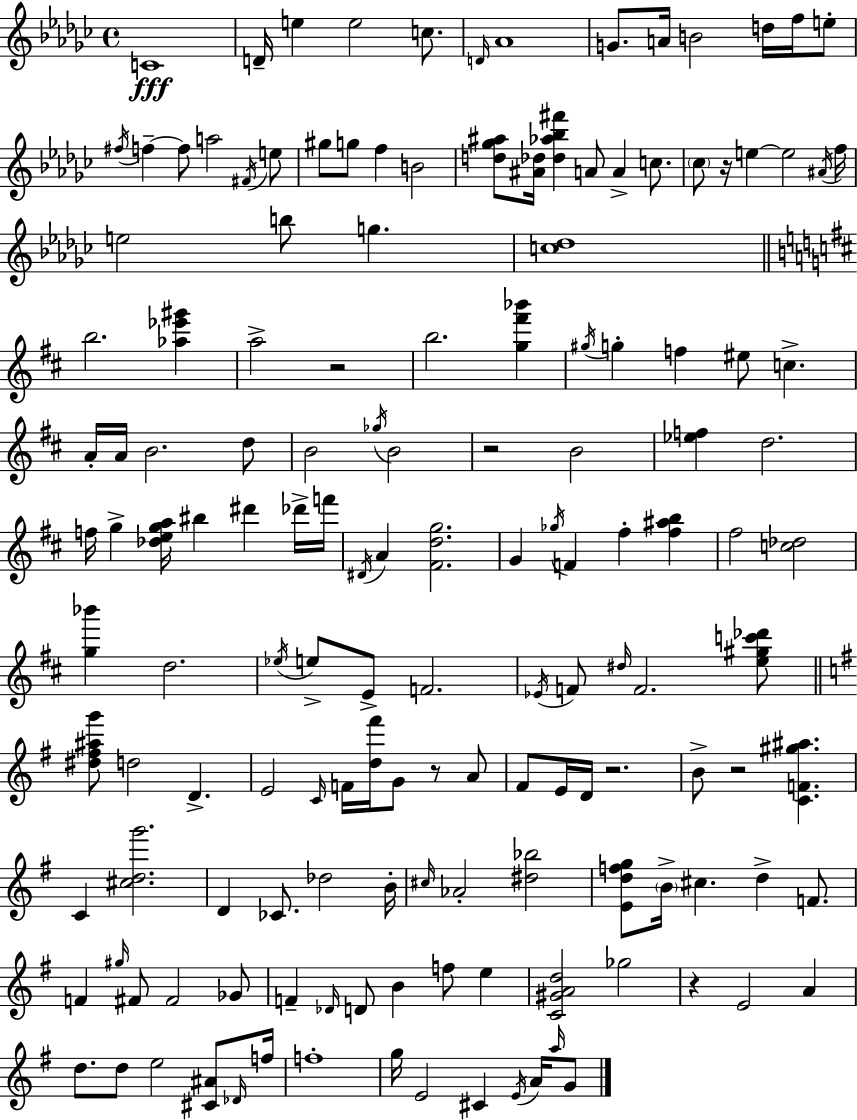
X:1
T:
M:C
L:1/8
K:Ebm
!fff!=C8 | !tenuto!=D/2 =e2 =e4 =c3/2 | {=D/2} A8 | =G3/2 =A/2 =B4 =d/2 f/2 .=e |
{/^f/2} !tenuto!=f2- =f =a4 {/^F/2} =e | ^g =g f2 =B4 | [=dg^a] [^A_d]/2 [_d_ab^f']2 =A !accent!=A2 =c3/2 | c z/2 =e2- =e4 {/^A/2} f/2 |
=e4 =b =g3 | [=cd]8 ||
K:D
b6 [_a_e'^g']2 | !accent!a4 z4 | b6 [gf'_b']2 | {/^g/2} .=g2 =f2 ^e !accent!=c3 |
.A/2 A/2 B6 d | B4 {/_g/2} B4 | z4 B4 | [_e=f]2 d6 |
=f/2 !accent!g2 [_dega]/2 ^b2 ^d'2 !accent!_d'/2 =f'/2 | {/^D/2} A2 [F=dg]6 | G2 {/_g/2} =F2 .^f2 [^f^ab]2 | f4 [=c_d]4 |
[g_b']2 d6 | {/_e/2} !accent!=e !accent!=E =F6 | {/_E/2} =F {^d/2} =F6 [=e^g=c'_d'] ||
K:G
[^df^ag'] =d4 !accent!=D3 | E4 {C/2} =F/2 [d^f']/2 G z A | F E/2 D/2 z6 | !accent!B z4 [C=F^g^a]3 |
C2 [^cdg']6 | D2 _C3/2 _d4 .B/2 | {^c/2} ._A4 [^d_b]4 | [Ed=fg] !accent!B/2 ^c3 !accent!d2 =F3/2 |
=F2 {^g/2} ^F ^F4 _G | !tenuto!=F2 {_D/2} =D B2 =f e2 | [C^GAd]4 _g4 | z2 E4 A2 |
d3/2 d e4 [^C^A] {_D/2} =f/2 | .=f8 | g/2 E4 ^C2 {/E/2} A/2 {a/2} G |]